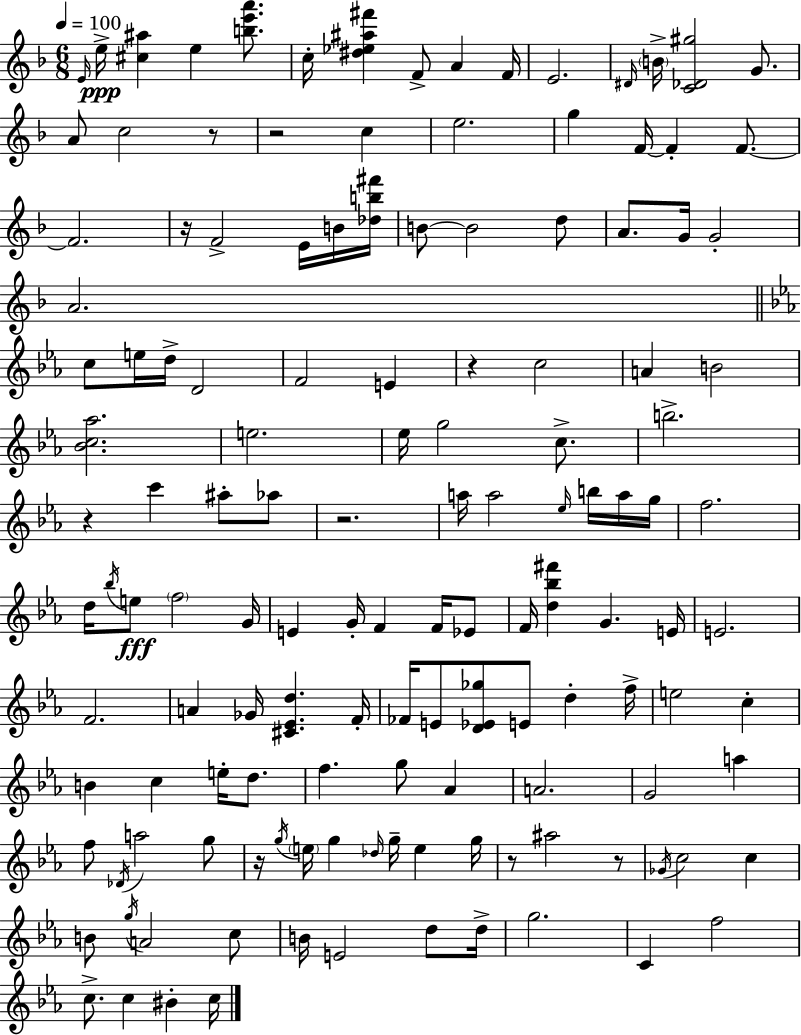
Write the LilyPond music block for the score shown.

{
  \clef treble
  \numericTimeSignature
  \time 6/8
  \key d \minor
  \tempo 4 = 100
  \grace { e'16 }\ppp e''16-> <cis'' ais''>4 e''4 <b'' e''' a'''>8. | c''16-. <dis'' ees'' ais'' fis'''>4 f'8-> a'4 f'16 | e'2. | \grace { dis'16 } \parenthesize b'16-> <c' des' gis''>2 g'8. | \break a'8 c''2 r8 | r2 c''4 | e''2. | g''4 f'16~ f'4-. f'8.~ | \break f'2. | r16 f'2-> e'16 b'16 <des'' b'' fis'''>16 | b'8~ b'2 d''8 | a'8. g'16 g'2-. | \break a'2. | \bar "||" \break \key ees \major c''8 e''16 d''16-> d'2 | f'2 e'4 | r4 c''2 | a'4 b'2 | \break <bes' c'' aes''>2. | e''2. | ees''16 g''2 c''8.-> | b''2.-> | \break r4 c'''4 ais''8-. aes''8 | r2. | a''16 a''2 \grace { ees''16 } b''16 a''16 g''16 | f''2. | \break d''16 \acciaccatura { bes''16 } e''8\fff \parenthesize f''2 g'16 | e'4 g'16-. f'4 f'16 ees'8 | f'16 <d'' bes'' fis'''>4 g'4. e'16 | e'2. | \break f'2. | a'4 ges'16 <cis' ees' d''>4. f'16-. | fes'16 e'8 <d' ees' ges''>8 e'8 d''4-. f''16-> | e''2 c''4-. | \break b'4 c''4 e''16-. d''8. | f''4. g''8 aes'4 | a'2. | g'2 a''4 | \break f''8 \acciaccatura { des'16 } a''2 g''8 | r16 \acciaccatura { g''16 } \parenthesize e''16 g''4 \grace { des''16 } g''16-- e''4 g''16 | r8 ais''2 r8 | \acciaccatura { ges'16 } c''2 c''4 | \break b'8 \acciaccatura { g''16 } a'2 c''8 | b'16 e'2 d''8 d''16-> | g''2. | c'4 f''2 | \break c''8.-> c''4 bis'4-. c''16 | \bar "|."
}